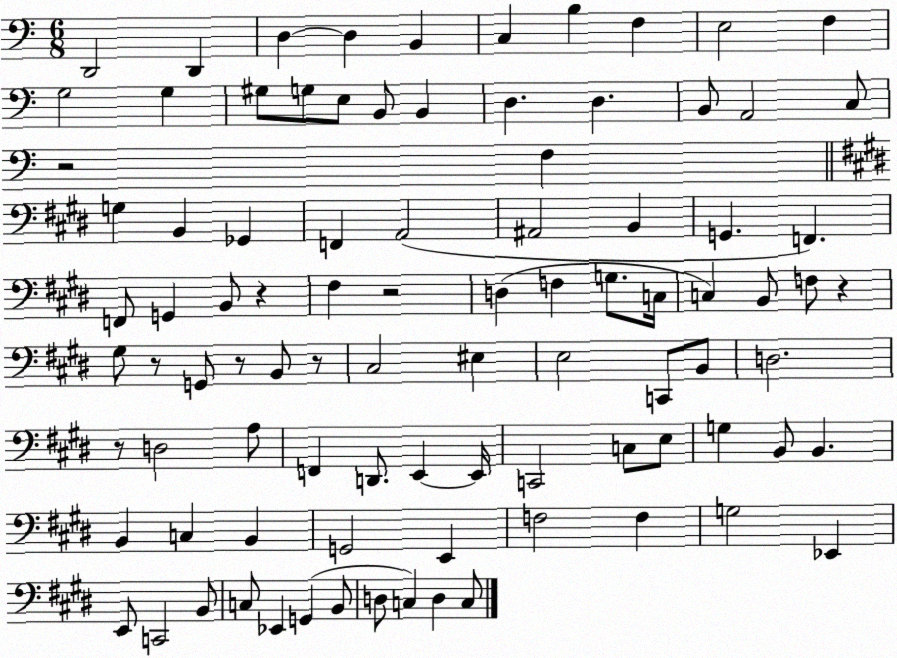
X:1
T:
M:6/8
L:1/8
K:C clef=bass
D,,4 D,,2 | D,2- D,2 B,,2 | C,2 B,2 F,2 | E,4 F,2 |
G,4 G,2 | ^G, =G, E, B,, B,,2 | D,3 D,3 | B,, A,,4 C, |
z4 F,2 ||
K:E clef=bass
=G,2 B,,2 _G,,2 | =F,,2 (A,,4 | ^A,,4 B,,2 | =G,,3 =F,,3) |
=F,, =G,,2 B,, z2 | F,2 z4 | (=D,2 =F,2 =G,3/2 =C,/2 | =C,2) B,, =F, z2 |
G, z =G,, z B,, z | C,4 ^E,2 | E,4 =C,, B,, | =D,6 |
z =D,4 A, | =F,,2 =D,,3/2 E,,2- E,,/2 | =C,,4 =C, E, | =G,2 B,, B,,3 |
B,,2 =C,2 B,,2 | =G,,4 E,,2 | =F,4 =F,2 | =G,4 _E,,2 |
E,, =C,,4 B,, | =C, _E,,2 (=G,,2 B,, | =D, =C,2) =D,2 =C, |]